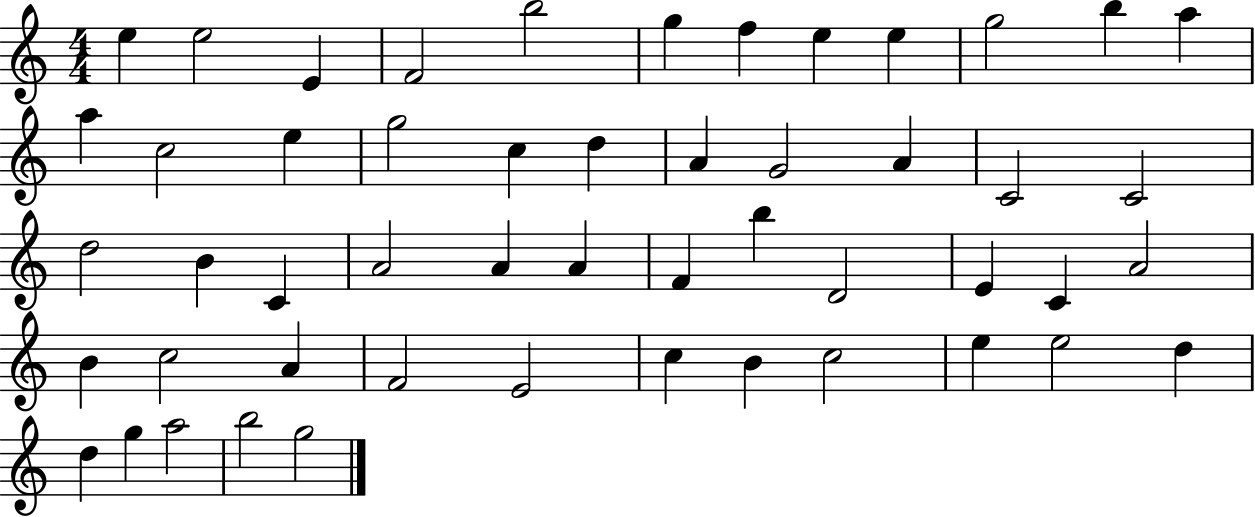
{
  \clef treble
  \numericTimeSignature
  \time 4/4
  \key c \major
  e''4 e''2 e'4 | f'2 b''2 | g''4 f''4 e''4 e''4 | g''2 b''4 a''4 | \break a''4 c''2 e''4 | g''2 c''4 d''4 | a'4 g'2 a'4 | c'2 c'2 | \break d''2 b'4 c'4 | a'2 a'4 a'4 | f'4 b''4 d'2 | e'4 c'4 a'2 | \break b'4 c''2 a'4 | f'2 e'2 | c''4 b'4 c''2 | e''4 e''2 d''4 | \break d''4 g''4 a''2 | b''2 g''2 | \bar "|."
}